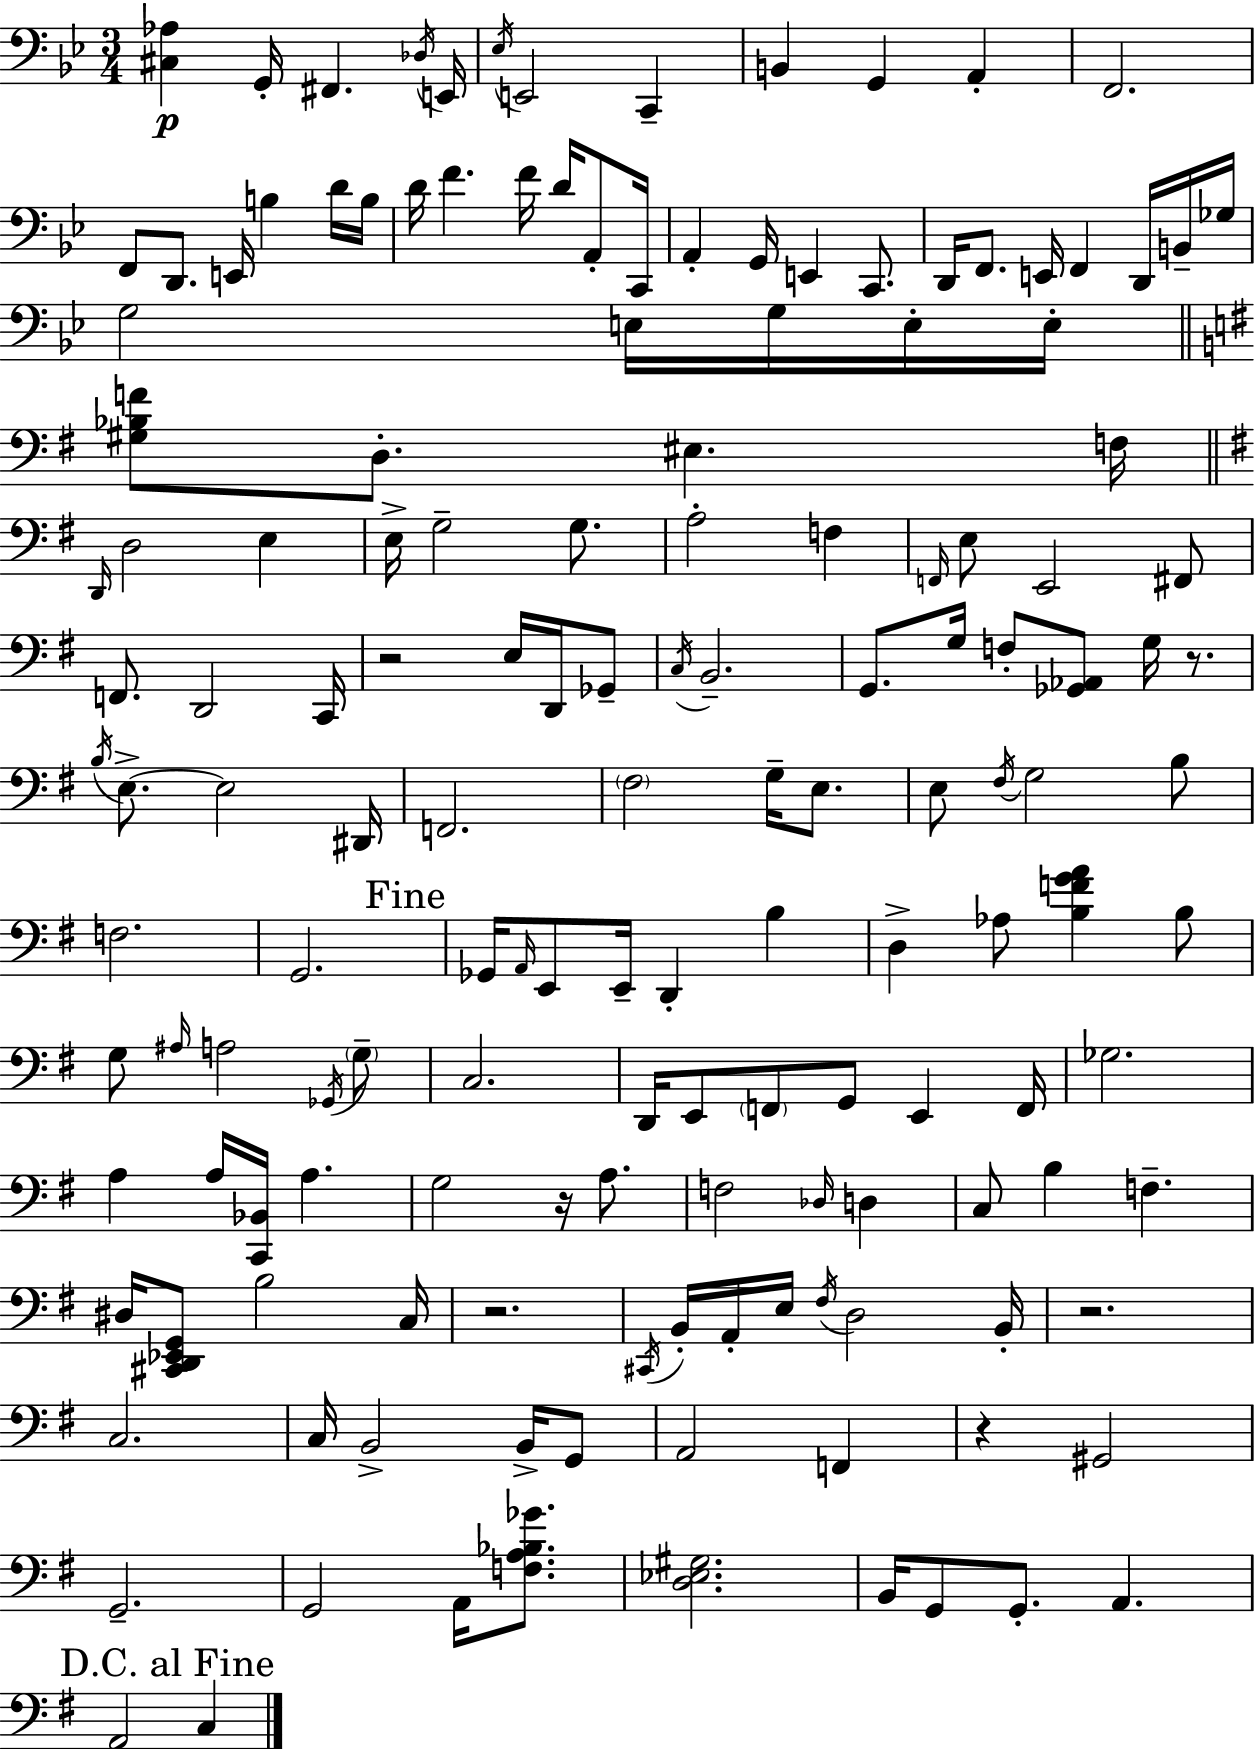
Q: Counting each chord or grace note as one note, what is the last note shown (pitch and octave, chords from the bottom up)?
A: C3